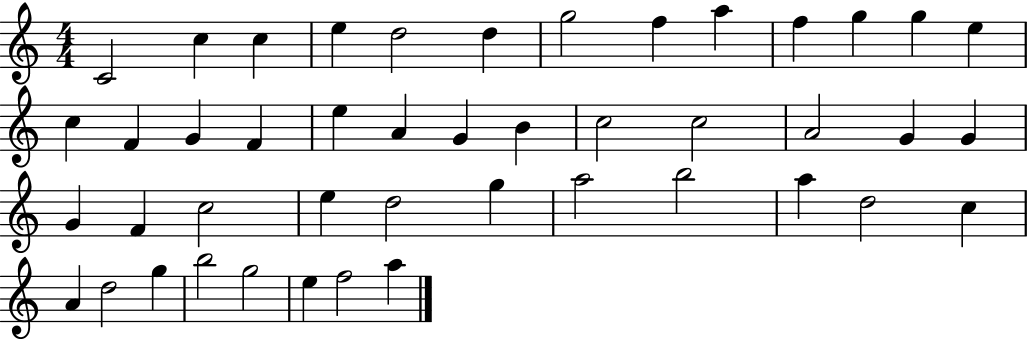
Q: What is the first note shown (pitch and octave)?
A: C4